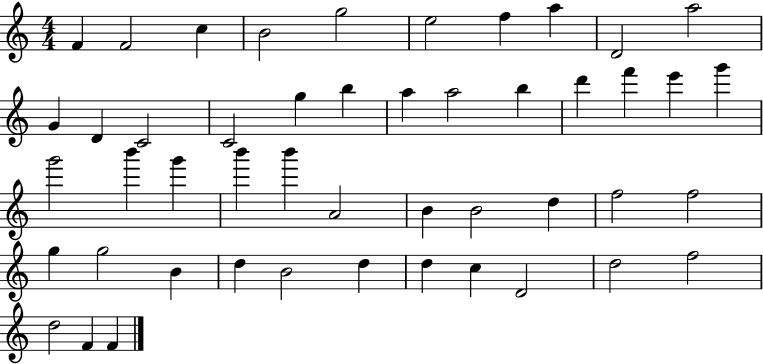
X:1
T:
M:4/4
L:1/8
K:C
F2 F4 c2 | B4 g4 | e4 f2 a2 | D4 a4 |
G2 D2 C4 | C4 g2 b2 | a2 a4 b2 | d'2 f'2 e'2 g'2 |
g'4 b'2 g'2 | b'2 b'2 A4 | B2 B4 d2 | f4 f4 |
g2 g4 B2 | d2 B4 d2 | d2 c2 D4 | d4 f4 |
d4 F2 F2 |]